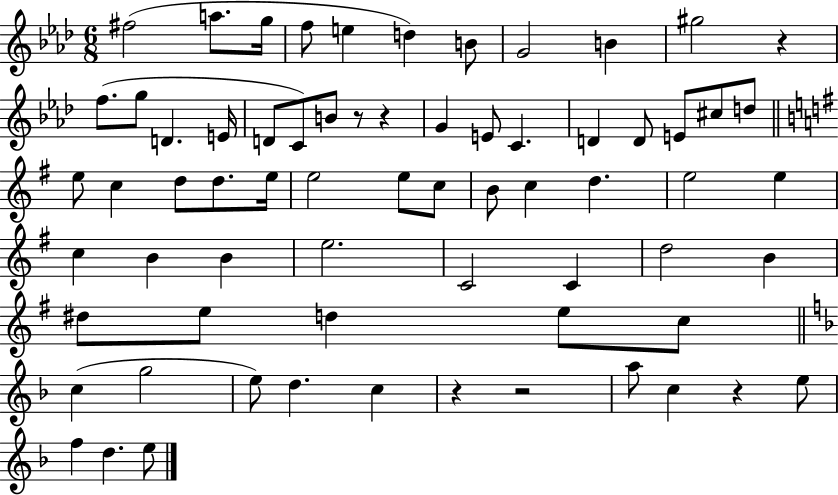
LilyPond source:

{
  \clef treble
  \numericTimeSignature
  \time 6/8
  \key aes \major
  fis''2( a''8. g''16 | f''8 e''4 d''4) b'8 | g'2 b'4 | gis''2 r4 | \break f''8.( g''8 d'4. e'16 | d'8 c'8) b'8 r8 r4 | g'4 e'8 c'4. | d'4 d'8 e'8 cis''8 d''8 | \break \bar "||" \break \key g \major e''8 c''4 d''8 d''8. e''16 | e''2 e''8 c''8 | b'8 c''4 d''4. | e''2 e''4 | \break c''4 b'4 b'4 | e''2. | c'2 c'4 | d''2 b'4 | \break dis''8 e''8 d''4 e''8 c''8 | \bar "||" \break \key f \major c''4( g''2 | e''8) d''4. c''4 | r4 r2 | a''8 c''4 r4 e''8 | \break f''4 d''4. e''8 | \bar "|."
}